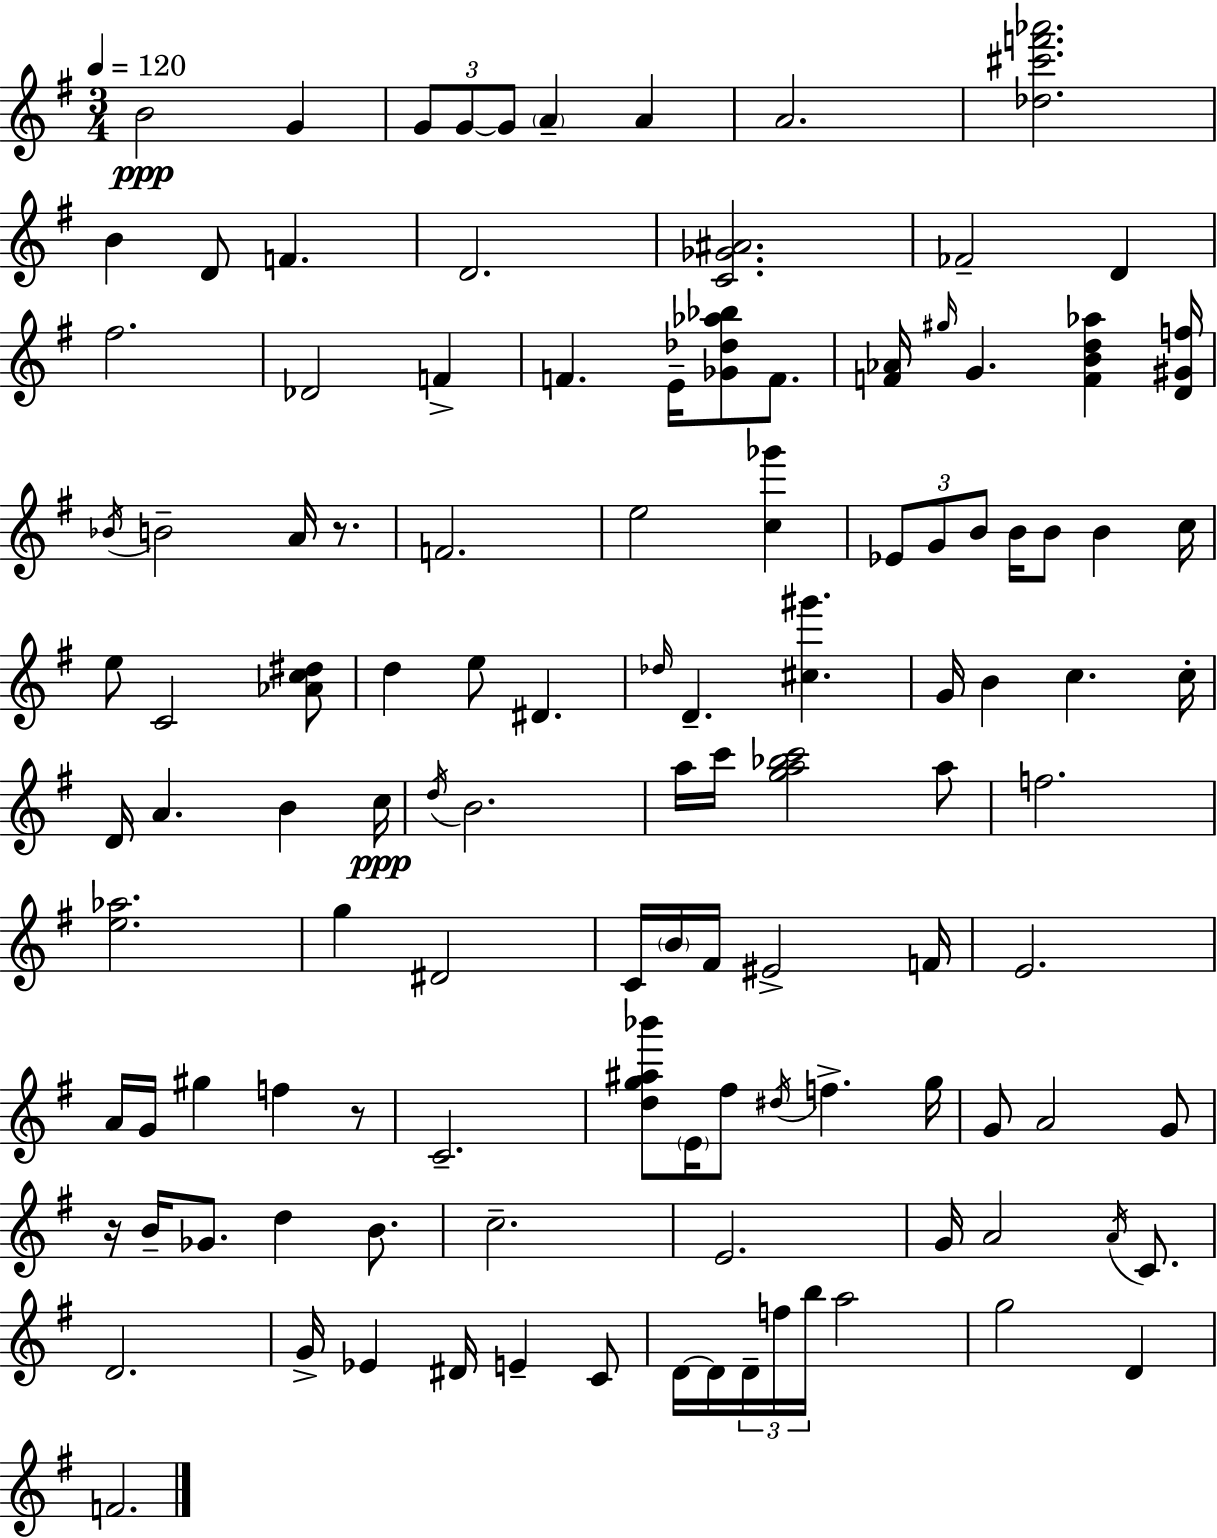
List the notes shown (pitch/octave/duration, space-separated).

B4/h G4/q 3(G4/e G4/e G4/e) A4/q A4/q A4/h. [Db5,C#6,F6,Ab6]/h. B4/q D4/e F4/q. D4/h. [C4,Gb4,A#4]/h. Fb4/h D4/q F#5/h. Db4/h F4/q F4/q. E4/s [Gb4,Db5,Ab5,Bb5]/e F4/e. [F4,Ab4]/s {G#5/s} G4/q. [F4,B4,D5,Ab5]/q [D4,G#4,F5]/s {Bb4/s} B4/h A4/s R/e. F4/h. E5/h [C5,Gb6]/q 3(Eb4/e G4/e B4/e) B4/s B4/e B4/q C5/s E5/e C4/h [Ab4,C5,D#5]/e D5/q E5/e D#4/q. {Db5/s} D4/q. [C#5,G#6]/q. G4/s B4/q C5/q. C5/s D4/s A4/q. B4/q C5/s {D5/s} B4/h. A5/s C6/s [G5,A5,Bb5,C6]/h A5/e F5/h. [E5,Ab5]/h. G5/q D#4/h C4/s B4/s F#4/s E#4/h F4/s E4/h. A4/s G4/s G#5/q F5/q R/e C4/h. [D5,G5,A#5,Bb6]/e E4/s F#5/e {D#5/s} F5/q. G5/s G4/e A4/h G4/e R/s B4/s Gb4/e. D5/q B4/e. C5/h. E4/h. G4/s A4/h {A4/s} C4/e. D4/h. G4/s Eb4/q D#4/s E4/q C4/e D4/s D4/s 3(D4/s F5/s B5/s) A5/h G5/h D4/q F4/h.